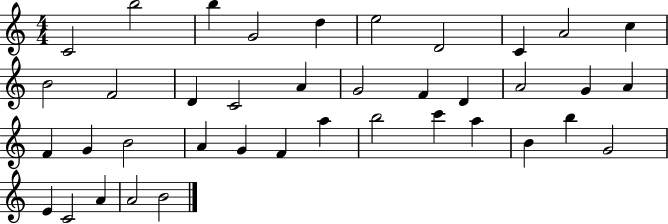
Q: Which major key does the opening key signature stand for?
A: C major